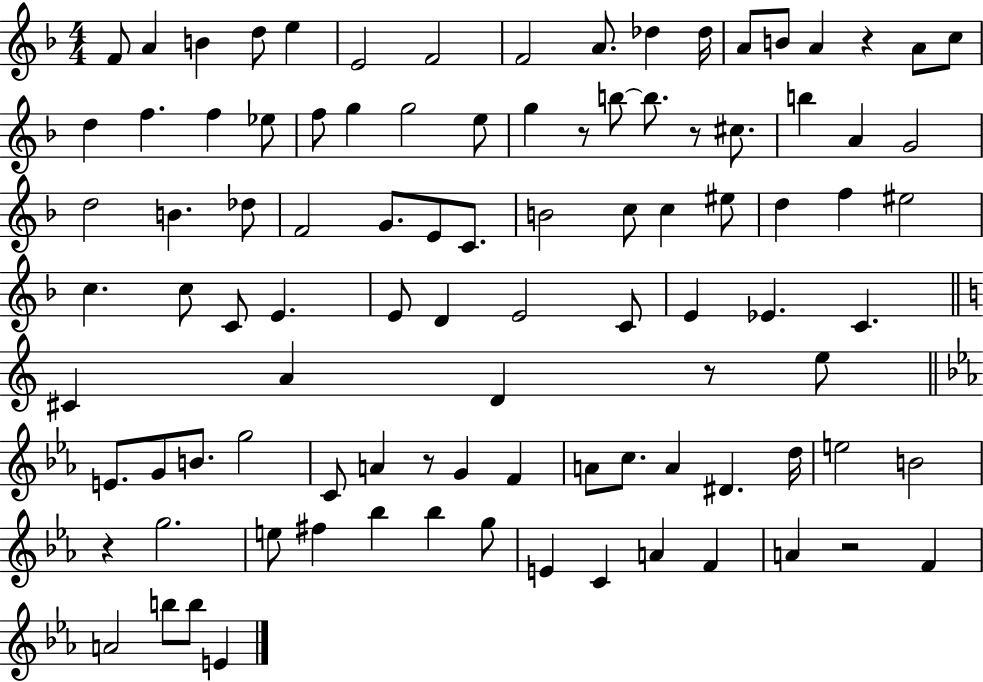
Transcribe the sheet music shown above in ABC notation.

X:1
T:
M:4/4
L:1/8
K:F
F A2 =B2 d e2 | E4 F4 | F4 A3/2 _d2 _d/2 | A =B A2 z2 A c |
d2 f3 f2 _e | f g2 g4 e | g2 z =b- =b3/2 z ^c3/2 | =b2 A2 G4 |
d4 =B3 _d | F4 G3/2 E C3/2 | =B4 c c2 ^e | d2 f2 ^e4 |
c3 c C E3 | E D2 E4 C | E2 _E3 C3 ||
K:Am
^C2 A2 D2 z e ||
K:Cm
=E3/2 G =B3/2 g4 | C =A2 z G2 F2 | =A c3/2 =A2 ^D3 =d/2 | =e4 =B4 |
z2 g6 | =e ^f2 b2 b2 g | =E2 C2 =A2 F2 | =A2 z4 F2 |
=A4 =b =b =E2 |]